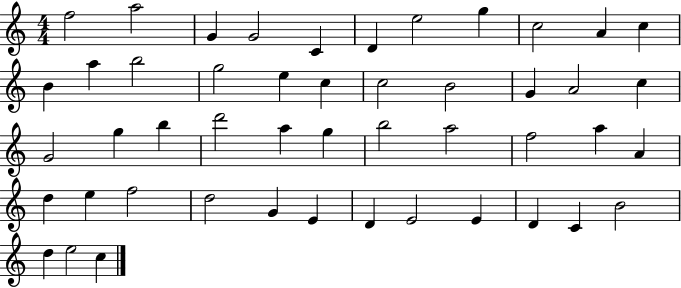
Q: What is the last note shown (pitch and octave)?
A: C5